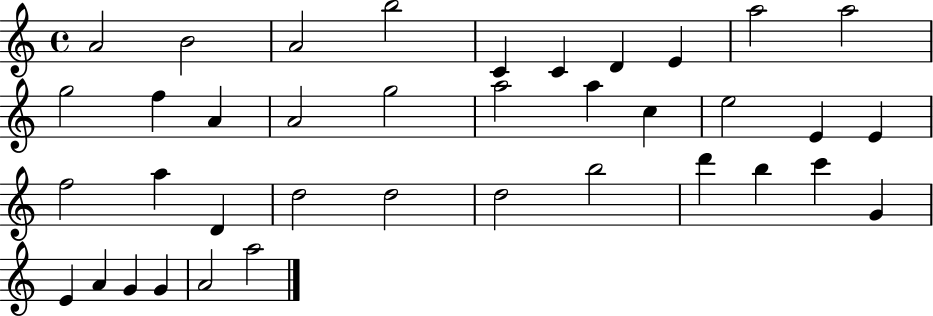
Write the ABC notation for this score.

X:1
T:
M:C
L:1/8
K:C
A4 B4 | A4 b4 | C2 C2 D2 E2 | a4 a4 |
g4 f2 A2 | A4 g4 | a4 a2 c2 | e4 E2 E2 |
f4 a2 D2 | d4 d4 | d4 b4 | d'2 b2 c'2 G2 |
E2 A2 G2 G2 | A4 a4 |]